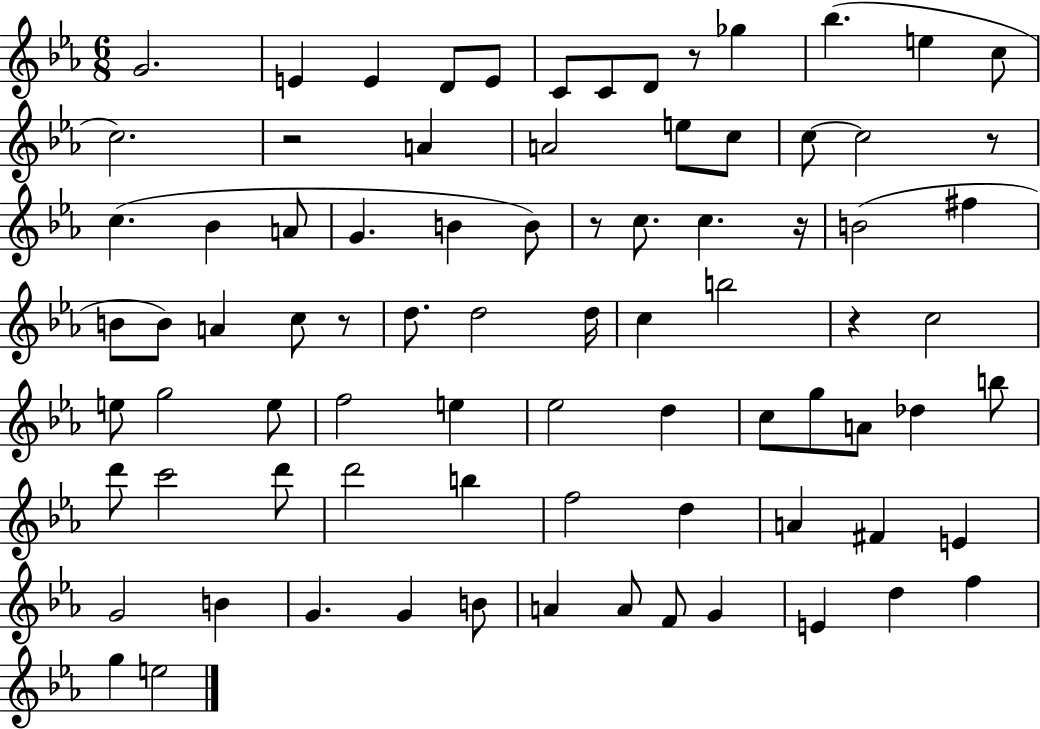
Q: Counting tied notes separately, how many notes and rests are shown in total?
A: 82